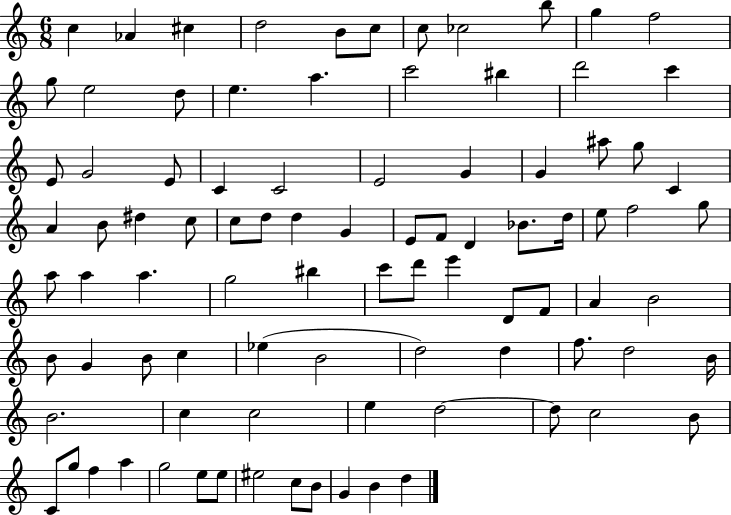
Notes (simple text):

C5/q Ab4/q C#5/q D5/h B4/e C5/e C5/e Cb5/h B5/e G5/q F5/h G5/e E5/h D5/e E5/q. A5/q. C6/h B#5/q D6/h C6/q E4/e G4/h E4/e C4/q C4/h E4/h G4/q G4/q A#5/e G5/e C4/q A4/q B4/e D#5/q C5/e C5/e D5/e D5/q G4/q E4/e F4/e D4/q Bb4/e. D5/s E5/e F5/h G5/e A5/e A5/q A5/q. G5/h B#5/q C6/e D6/e E6/q D4/e F4/e A4/q B4/h B4/e G4/q B4/e C5/q Eb5/q B4/h D5/h D5/q F5/e. D5/h B4/s B4/h. C5/q C5/h E5/q D5/h D5/e C5/h B4/e C4/e G5/e F5/q A5/q G5/h E5/e E5/e E#5/h C5/e B4/e G4/q B4/q D5/q